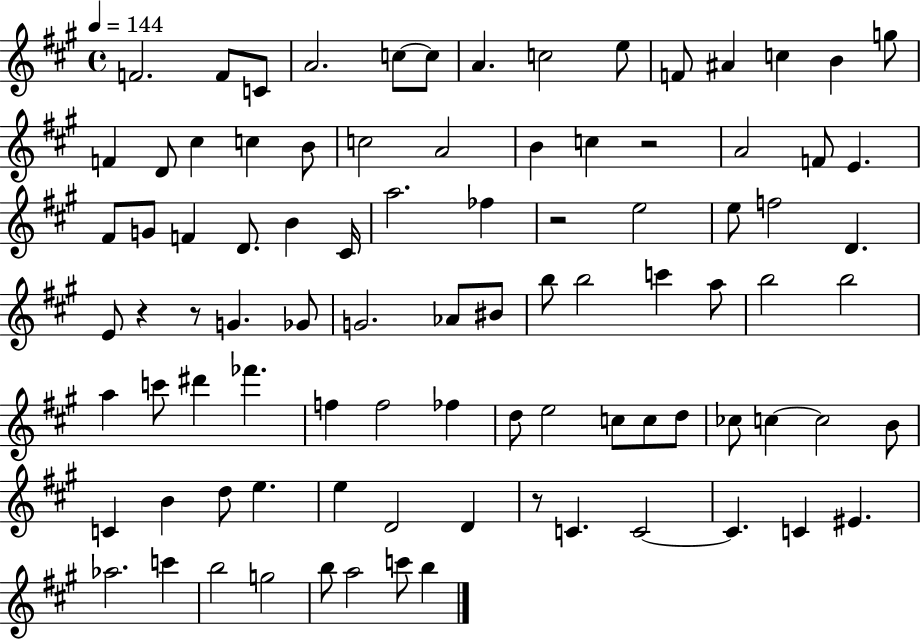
X:1
T:
M:C
L:1/8
Q:1/4=144
K:A
=F6 =F =C | A6 =c- =c | A3 =c4 e | =F ^A2 =c2 B2 =g |
=F2 D c2 =c2 B | =c4 A4 | B2 =c2 z4 | A4 =F E3 |
F =G =F2 D3/2 B2 C/2 | a6 _f2 | z4 e4 | e =f4 D3 |
E z2 z =G3 _G | =G6 _A ^B | b b4 =c'2 a | b4 b4 |
a2 =c' ^d'2 _f'3 | =f2 =f4 _f2 | d e4 =c =c d | _c =c2- =c4 B |
=C2 B2 d e3 | e2 D4 D2 | z =C3 =C4- | =C3 =C2 ^E3 |
_a6 =c'2 | b4 =g4 | b a4 =c' b2 |]